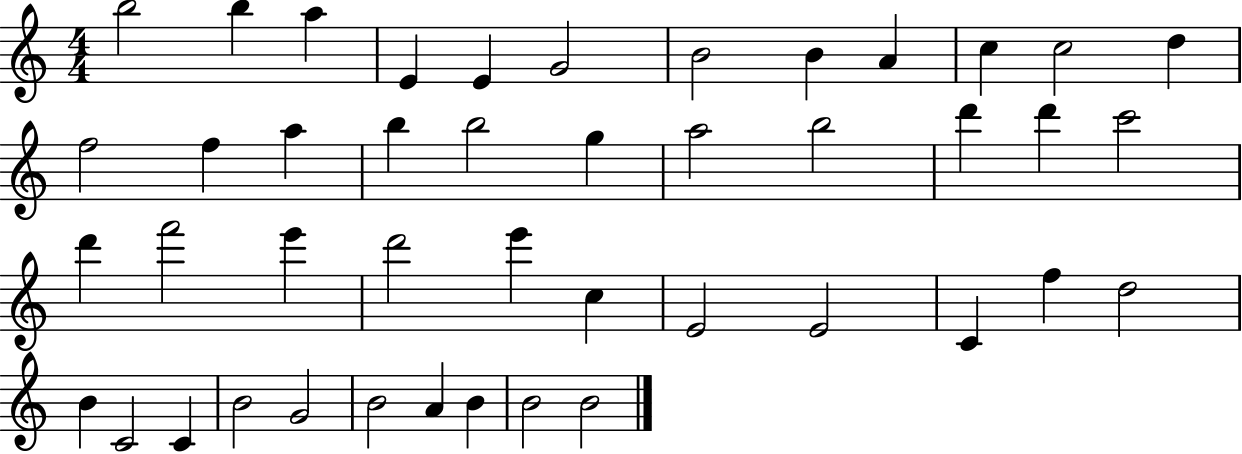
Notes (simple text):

B5/h B5/q A5/q E4/q E4/q G4/h B4/h B4/q A4/q C5/q C5/h D5/q F5/h F5/q A5/q B5/q B5/h G5/q A5/h B5/h D6/q D6/q C6/h D6/q F6/h E6/q D6/h E6/q C5/q E4/h E4/h C4/q F5/q D5/h B4/q C4/h C4/q B4/h G4/h B4/h A4/q B4/q B4/h B4/h